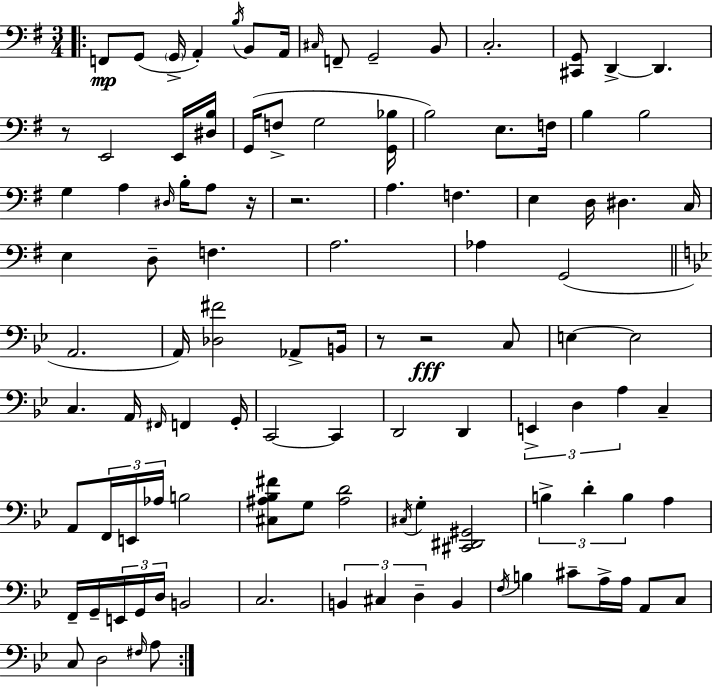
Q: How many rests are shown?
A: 5